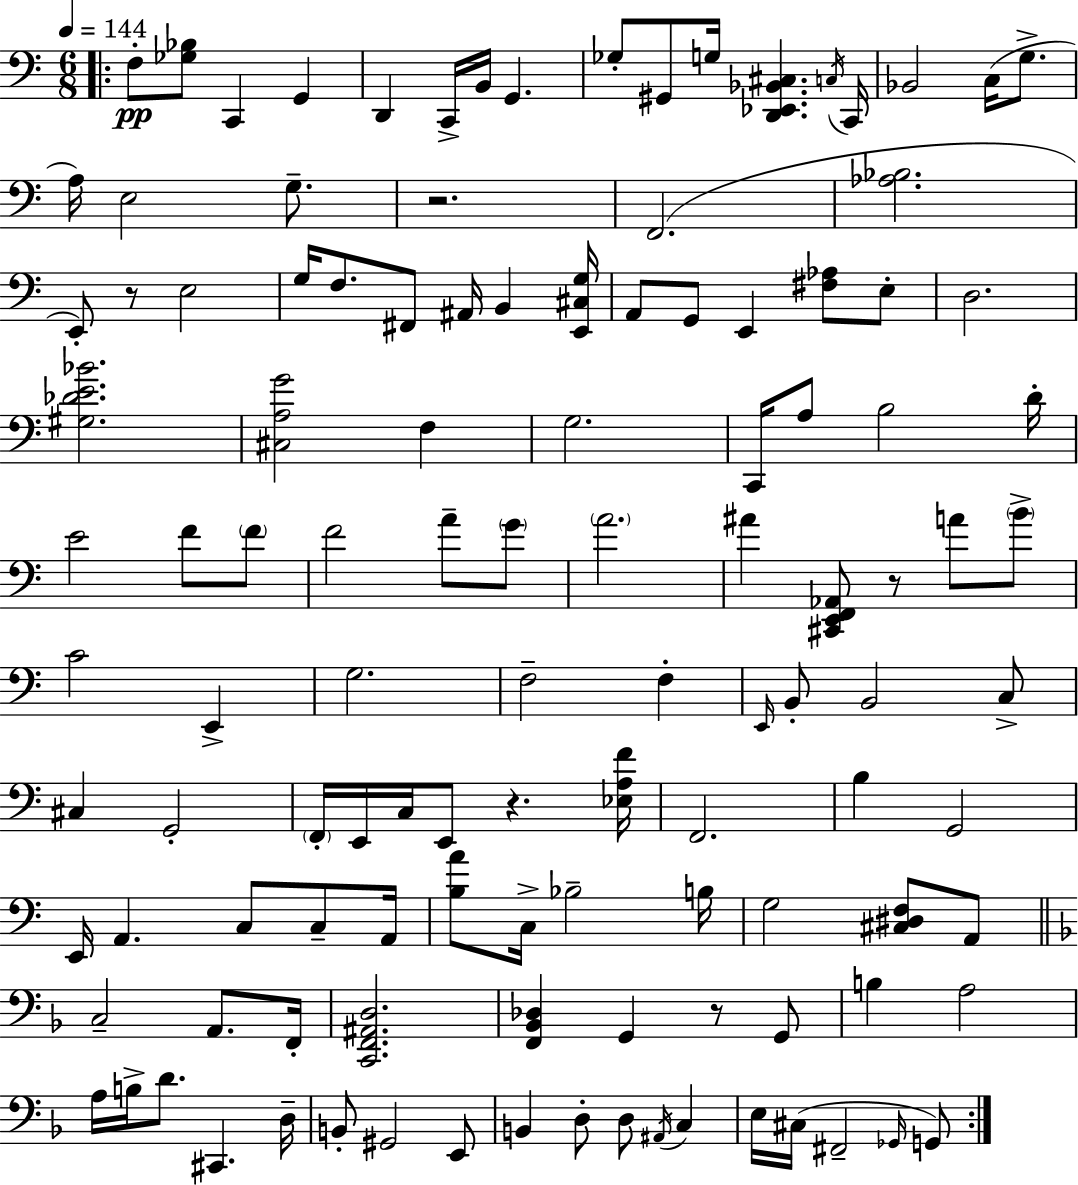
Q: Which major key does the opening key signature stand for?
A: C major